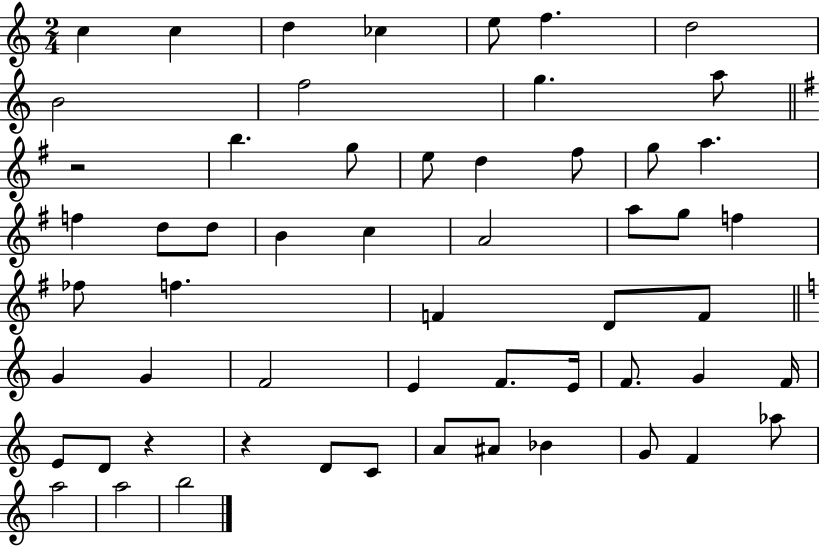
X:1
T:
M:2/4
L:1/8
K:C
c2 c2 | d2 _c2 | e f3 | d4 |
B4 | f4 | g3 a ||
K:G
z4 | b3 g | e d2 f | g a3 |
=f2 d d | B2 c2 | A4 | a g =f2 |
_f =f3 | =F2 D =F ||
K:C
G2 G2 | F4 | E2 F3/2 E/2 | F3/2 G2 F/2 |
E D z2 | z2 D C | A ^A _B2 | G F2 _a |
a4 | a4 | b4 |]